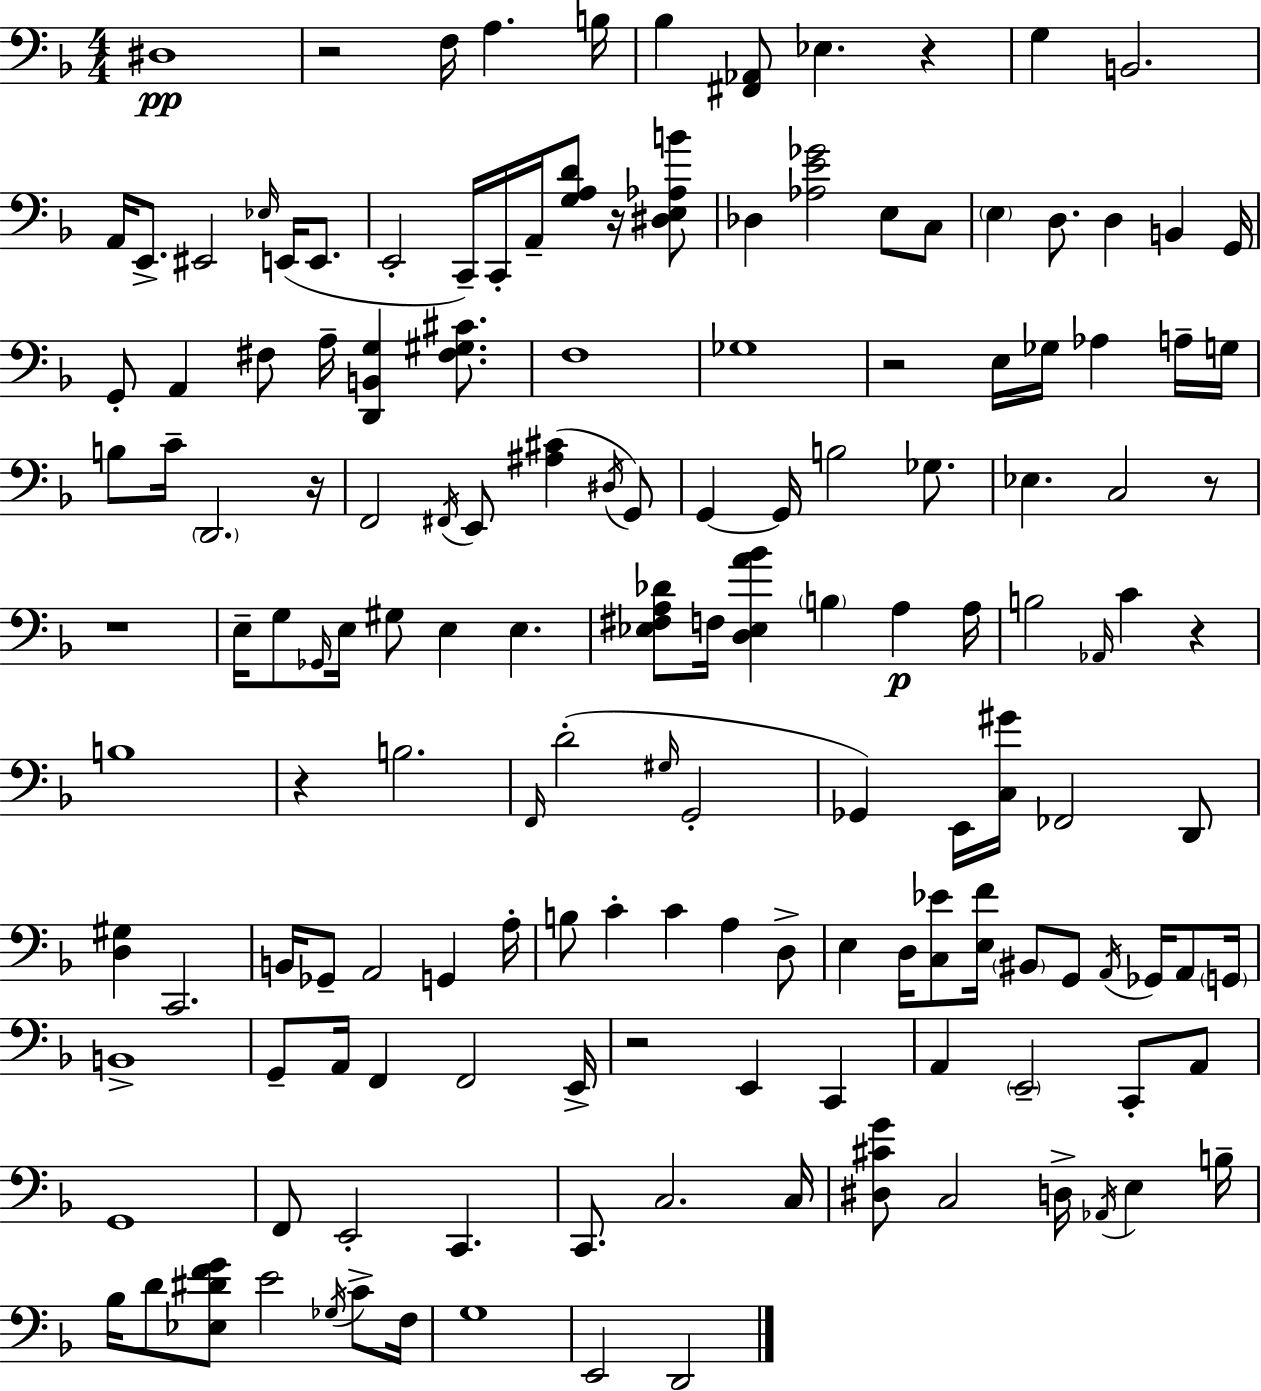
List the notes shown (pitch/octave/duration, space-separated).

D#3/w R/h F3/s A3/q. B3/s Bb3/q [F#2,Ab2]/e Eb3/q. R/q G3/q B2/h. A2/s E2/e. E#2/h {Eb3/s} E2/s E2/e. E2/h C2/s C2/s A2/s [G3,A3,D4]/e R/s [D#3,E3,Ab3,B4]/e Db3/q [Ab3,E4,Gb4]/h E3/e C3/e E3/q D3/e. D3/q B2/q G2/s G2/e A2/q F#3/e A3/s [D2,B2,G3]/q [F#3,G#3,C#4]/e. F3/w Gb3/w R/h E3/s Gb3/s Ab3/q A3/s G3/s B3/e C4/s D2/h. R/s F2/h {F#2/s} E2/e [A#3,C#4]/q {D#3/s} G2/e G2/q G2/s B3/h Gb3/e. Eb3/q. C3/h R/e R/w E3/s G3/e {Gb2/s} E3/s G#3/e E3/q E3/q. [Eb3,F#3,A3,Db4]/e F3/s [D3,Eb3,A4,Bb4]/q B3/q A3/q A3/s B3/h {Ab2/s} C4/q R/q B3/w R/q B3/h. {F2/s} D4/h {G#3/s} G2/h Gb2/q E2/s [C3,G#4]/s Fb2/h D2/e [D3,G#3]/q C2/h. B2/s Gb2/e A2/h G2/q A3/s B3/e C4/q C4/q A3/q D3/e E3/q D3/s [C3,Eb4]/e [E3,F4]/s B#2/e G2/e {A2/s} Gb2/s A2/e G2/s B2/w G2/e A2/s F2/q F2/h E2/s R/h E2/q C2/q A2/q E2/h C2/e A2/e G2/w F2/e E2/h C2/q. C2/e. C3/h. C3/s [D#3,C#4,G4]/e C3/h D3/s {Ab2/s} E3/q B3/s Bb3/s D4/e [Eb3,D#4,F4,G4]/e E4/h {Gb3/s} C4/e F3/s G3/w E2/h D2/h